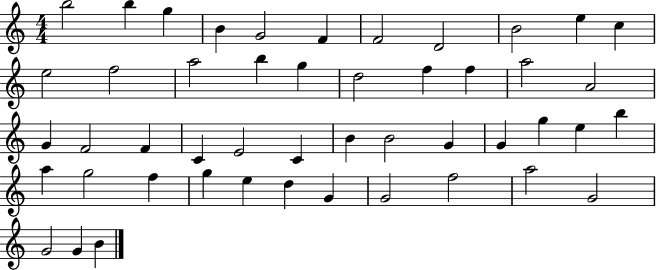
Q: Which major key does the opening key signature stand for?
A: C major